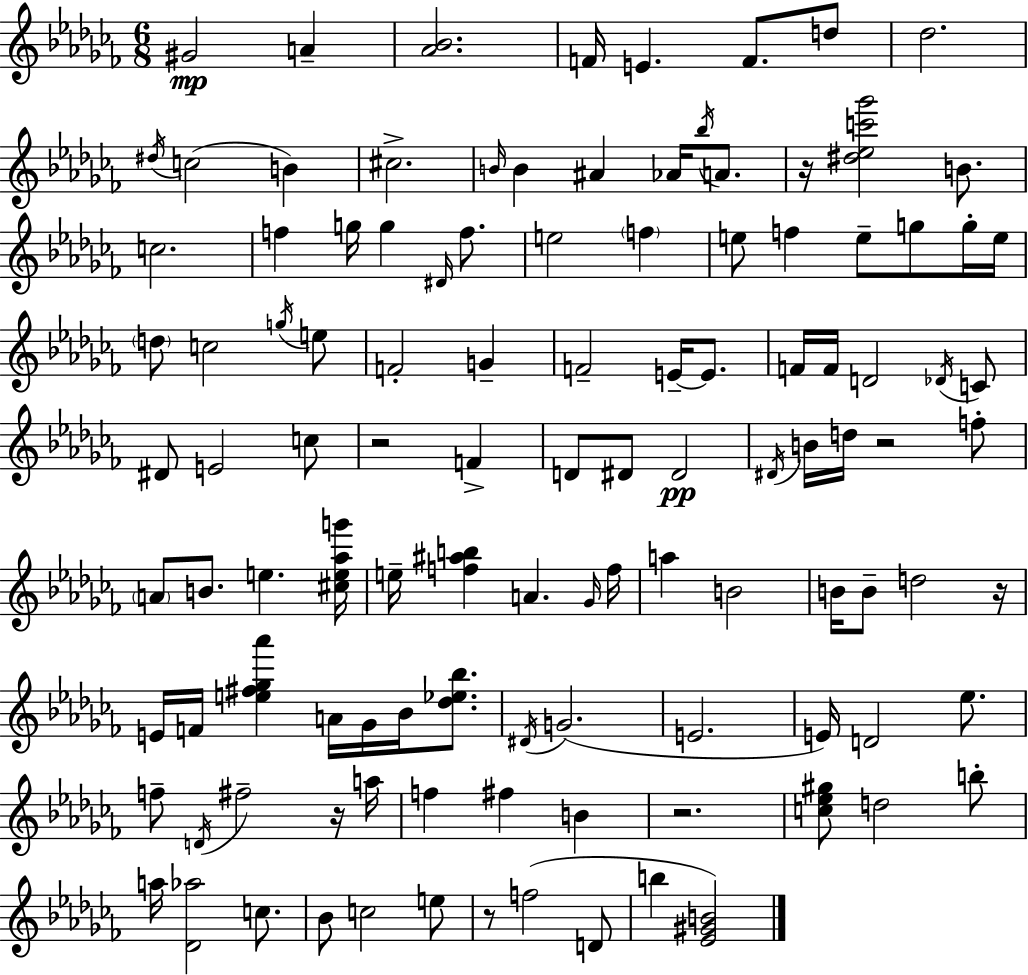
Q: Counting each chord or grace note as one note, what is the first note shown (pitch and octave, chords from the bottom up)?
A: G#4